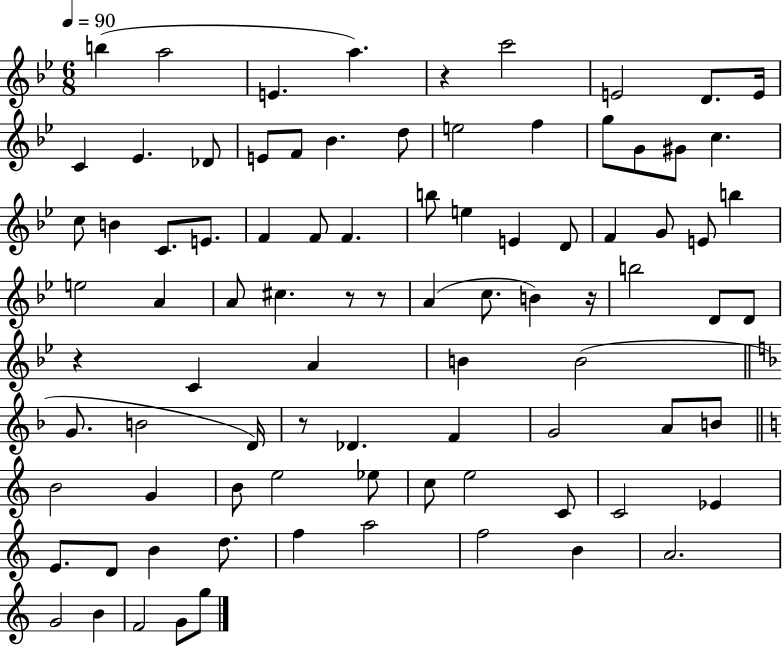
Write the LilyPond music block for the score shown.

{
  \clef treble
  \numericTimeSignature
  \time 6/8
  \key bes \major
  \tempo 4 = 90
  b''4( a''2 | e'4. a''4.) | r4 c'''2 | e'2 d'8. e'16 | \break c'4 ees'4. des'8 | e'8 f'8 bes'4. d''8 | e''2 f''4 | g''8 g'8 gis'8 c''4. | \break c''8 b'4 c'8. e'8. | f'4 f'8 f'4. | b''8 e''4 e'4 d'8 | f'4 g'8 e'8 b''4 | \break e''2 a'4 | a'8 cis''4. r8 r8 | a'4( c''8. b'4) r16 | b''2 d'8 d'8 | \break r4 c'4 a'4 | b'4 b'2( | \bar "||" \break \key d \minor g'8. b'2 d'16) | r8 des'4. f'4 | g'2 a'8 b'8 | \bar "||" \break \key a \minor b'2 g'4 | b'8 e''2 ees''8 | c''8 e''2 c'8 | c'2 ees'4 | \break e'8. d'8 b'4 d''8. | f''4 a''2 | f''2 b'4 | a'2. | \break g'2 b'4 | f'2 g'8 g''8 | \bar "|."
}